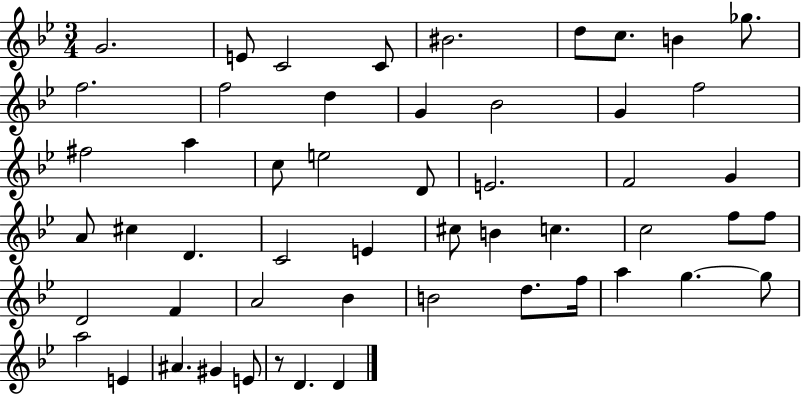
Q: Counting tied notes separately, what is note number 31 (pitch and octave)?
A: B4